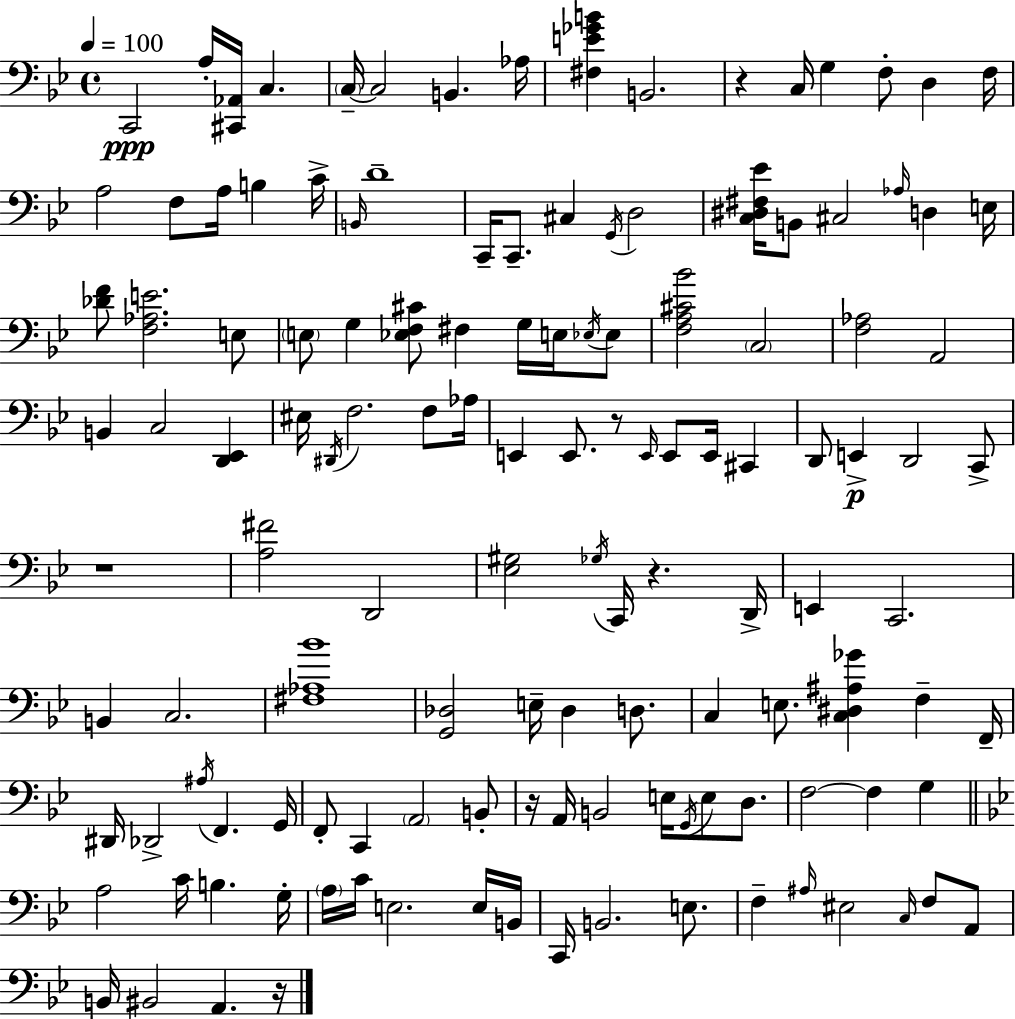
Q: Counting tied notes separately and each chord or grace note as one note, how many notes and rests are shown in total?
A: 131